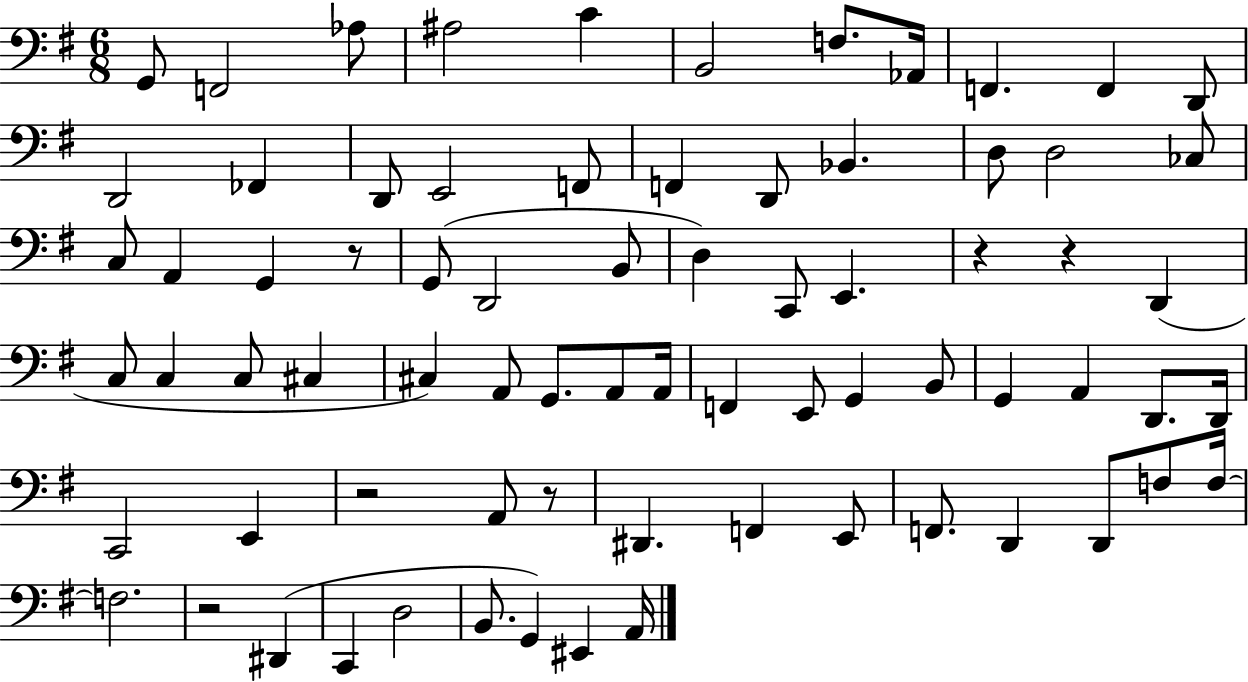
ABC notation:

X:1
T:
M:6/8
L:1/8
K:G clef=bass
G,, =F,,4 _A, | ^A,4 C2 | B,,4 =F,3/2 _A,,/2 | =F,,3 =F,,2 D,, |
D,,4 _F,,2 | D,, E,,4 =F,, | =F,,2 D,, _B,,3 | D, D,4 _C, |
C, A,,2 G,,2 z | (G,, D,,4 B,, | D,2) C,, E,,3 | z2 z2 (D,,2 |
C, C,2 C, ^C,2 | ^C,2) A,, G,,3/2 A,, A,,/2 | =F,,2 E,, G,,2 B,, | G,,2 A,,2 D,,3/2 D,,/2 |
C,,4 E,,2 | z4 A,, z | ^D,,3 =F,,2 E,, | =F,,3/2 D,,2 D,, =F, =F,/2- |
=F,6 | z4 (^D,,2 | C,,2 D,4 | B,,3/2 G,,2) ^E,,2 A,,/2 |]